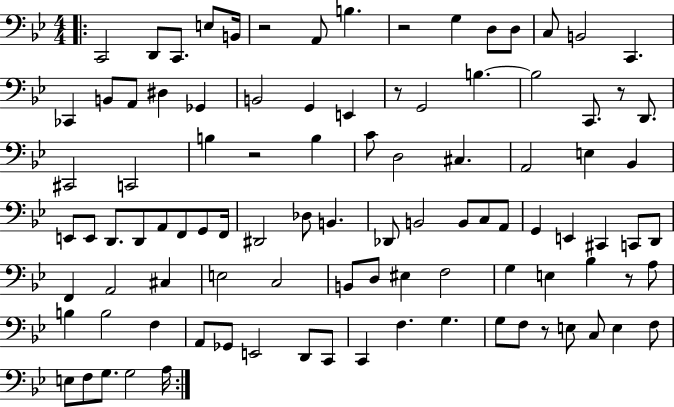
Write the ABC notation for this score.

X:1
T:
M:4/4
L:1/8
K:Bb clef=bass
|: C,,4 D,, C,,3/2 =E, =B,,/2 | z4 A,, =B,3 | z4 G,2 D, D, | C, =B,,4 C,,3 |
_C,,2 =B,, A,, ^D,2 _G,,2 | =B,,4 G,,2 =E,,2 | z G,,4 =B,3- | =B,4 C,,3/2 z D,,3/2 |
^C,,4 =C,,4 | =B,2 z4 =B,2 | C D,4 ^C,3 | A,,4 =E,2 B,,2 |
=E,, =E,, D,,3/2 D,, A,, F,, G,, F,,/2 | ^D,,4 _D, =B,,3 | _D,, =B,,4 =B,, C, A,, | G,,2 =E,,2 ^C,,2 =C,, D,, |
F,,2 A,,4 ^C,2 | =E,4 C,4 | =B,, D, ^E,2 F,4 | G,2 =E,2 B,2 z A, |
=B,2 =B,4 F,2 | A,, _G,, =E,,4 D,, C,, | C,,2 F,3 G,3 | G, F, z =E, C, =E,2 F, |
=E, F, G,3/2 G,4 A,/2 :|